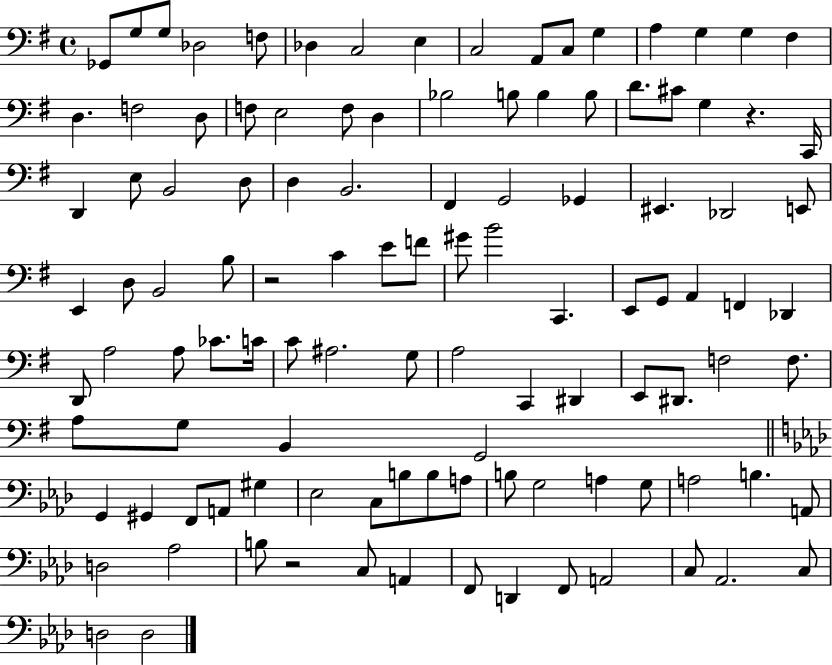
X:1
T:
M:C
L:1/8
K:G clef=bass
_G,, =G, =G, _D,4 =F, | _D,2 C,4 E,2 | C,4 A,, C, G,2 | A,2 G,2 G,2 F,2 |
D,3 =F,4 D, | =F, E,4 =F, D,2 | _B,4 =B, =B,2 =B, | D3/2 ^C G,2 z3 =C,,/2 |
D,,2 E, B,,4 D, | D,2 B,,6 | F,,2 G,,4 _G,,2 | ^E,,3 _D,,4 =E,, |
E,,2 D, B,,4 B, | z4 C2 E =F | ^G B4 C,,3 | E,, G,, A,,2 =F,,2 _D,,2 |
D,, A,4 A, _C3/2 =C/2 | C ^A,6 G, | A,4 C,,2 ^D,,2 | E,, ^D,,3/2 =F,4 =F,3/2 |
A, G, B,,2 G,,4 ||
K:Ab clef=bass
G,,2 ^G,,2 F,, =A,, ^G,2 | E,4 C, =B, =B, =A, | =B, G,4 =A,2 G, | =A,4 =B,3 =A,, |
=D,4 A,4 | =B, z4 C, =A,,2 | F,, =D,,2 F,, =A,,4 | C, A,,6 C, |
=D,4 =D,4 |]